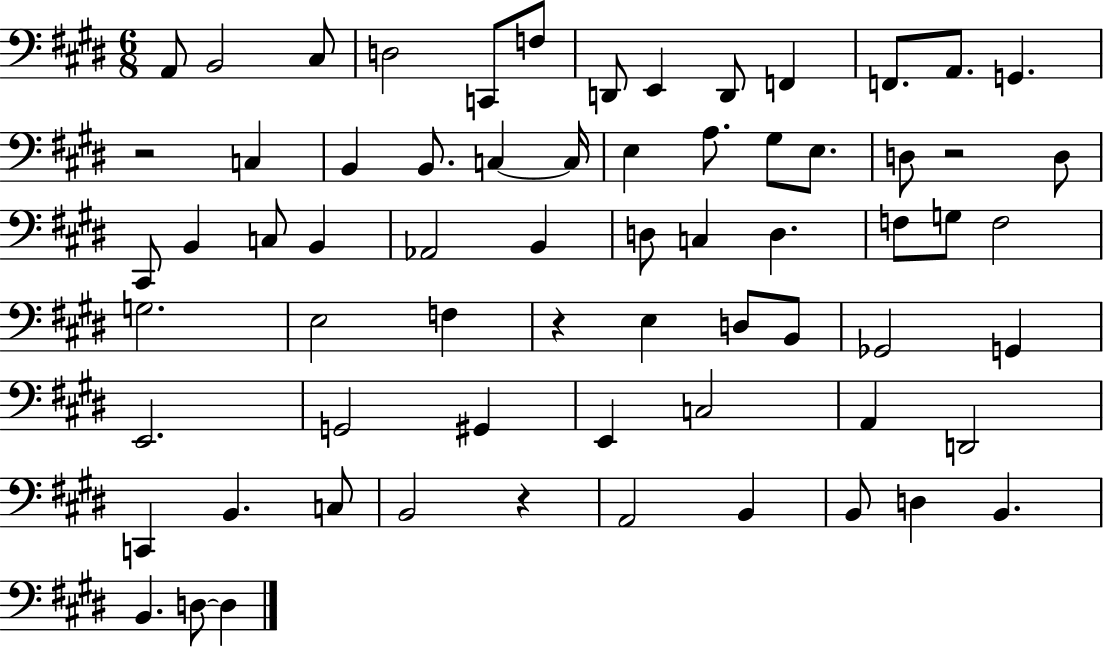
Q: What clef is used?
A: bass